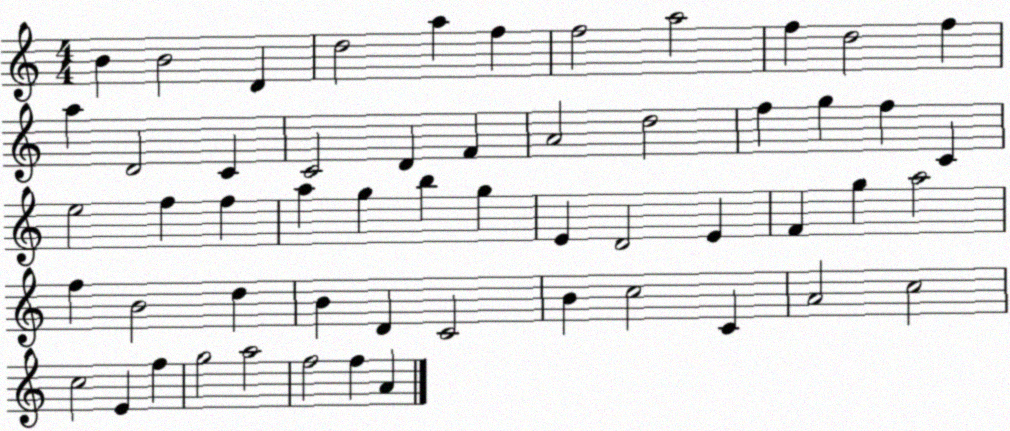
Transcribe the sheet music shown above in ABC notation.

X:1
T:
M:4/4
L:1/8
K:C
B2 B4 D2 | d4 a2 f2 | f4 a4 | f2 d4 f2 |
a2 D4 C2 | C4 D2 F2 | A4 d4 | f2 g2 f2 C2 |
e4 f2 f2 | a2 g2 b2 g2 | E2 D4 E2 | F2 g2 a4 |
f2 B4 d2 | B2 D2 C4 | B2 c4 C2 | A4 c4 |
c4 E2 f2 | g4 a4 | f4 f2 A2 |]